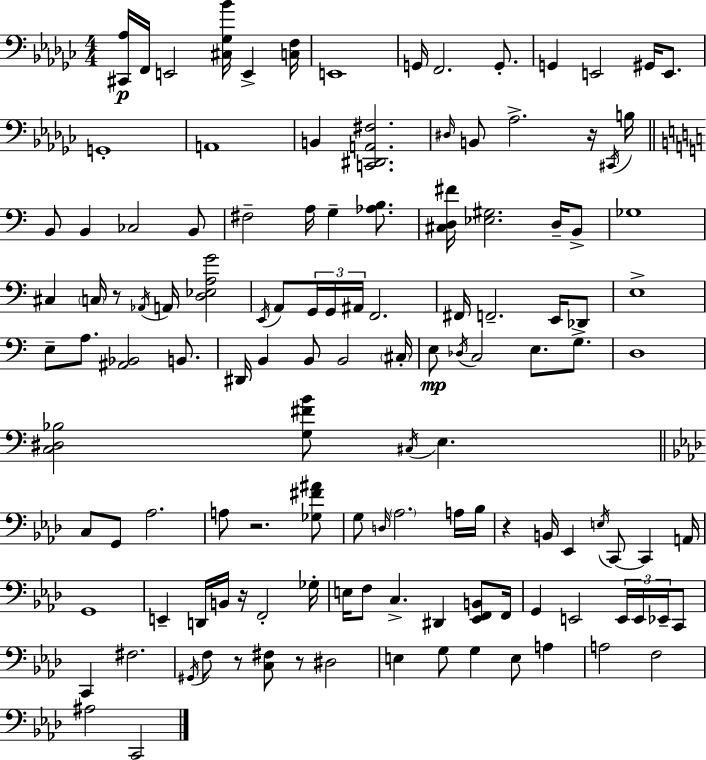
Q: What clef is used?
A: bass